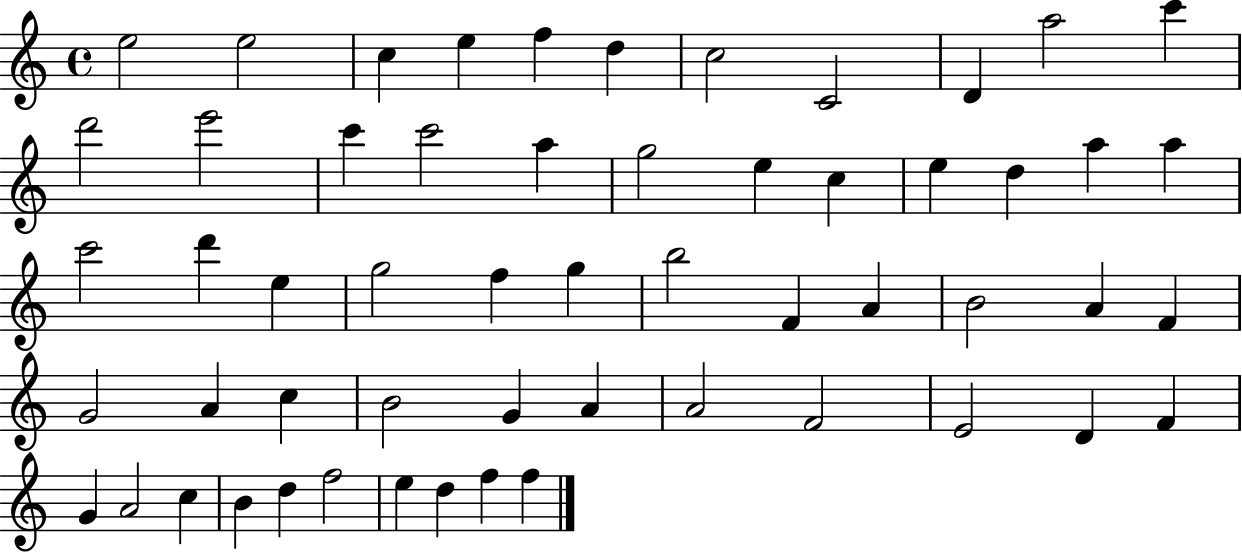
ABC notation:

X:1
T:
M:C
L:1/8
K:C
e4 e4 | c2 e2 f2 d2 | c4 C4 | D2 a4 c'2 |
d'4 e'4 | c'2 c'4 a2 | g4 e2 c2 | e2 d2 a2 a2 |
c'4 d'2 e2 | g4 f2 g2 | b4 F2 A2 | B4 A2 F2 |
G4 A2 c2 | B4 G2 A2 | A4 F4 | E4 D2 F2 |
G2 A4 c2 | B2 d2 f4 | e2 d2 f2 f2 |]